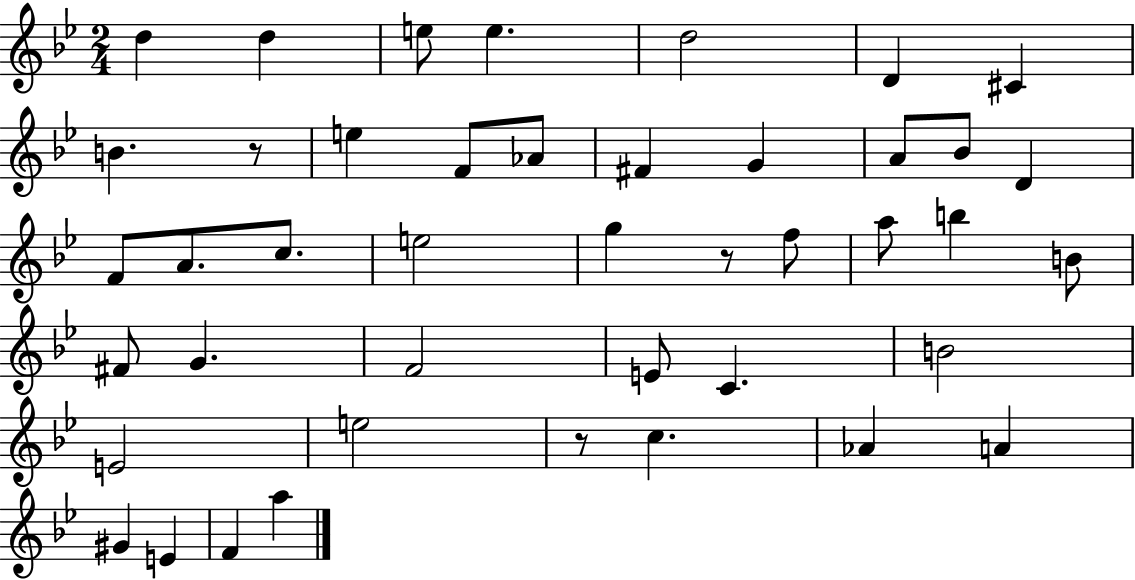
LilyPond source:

{
  \clef treble
  \numericTimeSignature
  \time 2/4
  \key bes \major
  d''4 d''4 | e''8 e''4. | d''2 | d'4 cis'4 | \break b'4. r8 | e''4 f'8 aes'8 | fis'4 g'4 | a'8 bes'8 d'4 | \break f'8 a'8. c''8. | e''2 | g''4 r8 f''8 | a''8 b''4 b'8 | \break fis'8 g'4. | f'2 | e'8 c'4. | b'2 | \break e'2 | e''2 | r8 c''4. | aes'4 a'4 | \break gis'4 e'4 | f'4 a''4 | \bar "|."
}